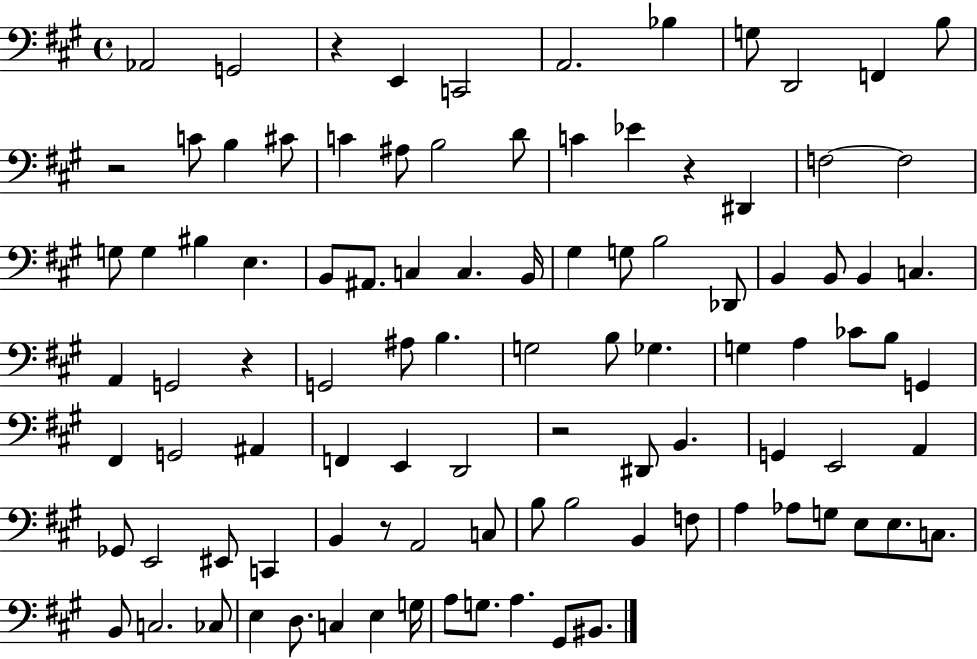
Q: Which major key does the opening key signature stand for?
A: A major